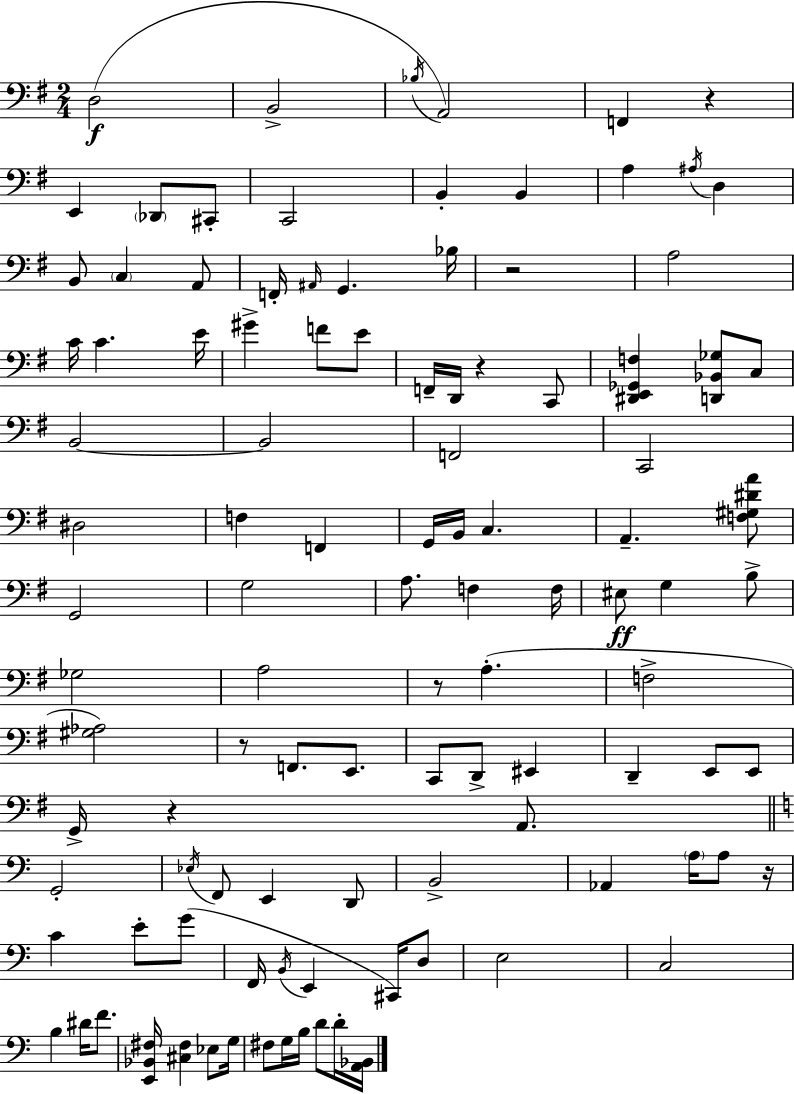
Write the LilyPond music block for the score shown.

{
  \clef bass
  \numericTimeSignature
  \time 2/4
  \key g \major
  d2(\f | b,2-> | \acciaccatura { bes16 }) a,2 | f,4 r4 | \break e,4 \parenthesize des,8 cis,8-. | c,2 | b,4-. b,4 | a4 \acciaccatura { ais16 } d4 | \break b,8 \parenthesize c4 a,8 | f,16-. \grace { ais,16 } g,4. bes16 | r2 | a2 | \break c'16 c'4. e'16 | gis'4-> f'8 e'8 | f,16-- d,16 r4 c,8 | <dis, e, ges, f>4 <d, bes, ges>8 c8 | \break b,2~ | b,2 | f,2 | c,2 | \break dis2 | f4 f,4 | g,16 b,16 c4. | a,4.-- <f gis dis' a'>8 | \break g,2 | g2 | a8. f4 f16 | eis8\ff g4 b8-> | \break ges2 | a2 | r8 a4.-.( | f2-> | \break <gis aes>2) | r8 f,8. e,8. | c,8 d,8-> eis,4 | d,4-- e,8 e,8 | \break g,16-> r4 a,8. | \bar "||" \break \key c \major g,2-. | \acciaccatura { ees16 } f,8 e,4 d,8 | b,2-> | aes,4 \parenthesize a16 a8 r16 | \break c'4 e'8-. g'8( | f,16 \acciaccatura { b,16 } e,4 cis,16) d8 | e2 | c2 | \break b4 dis'16 f'8. | <e, bes, fis>16 <cis fis>4 ees8 g16 | fis8 g16 b16 d'8 d'16-. <a, bes,>16 | \bar "|."
}